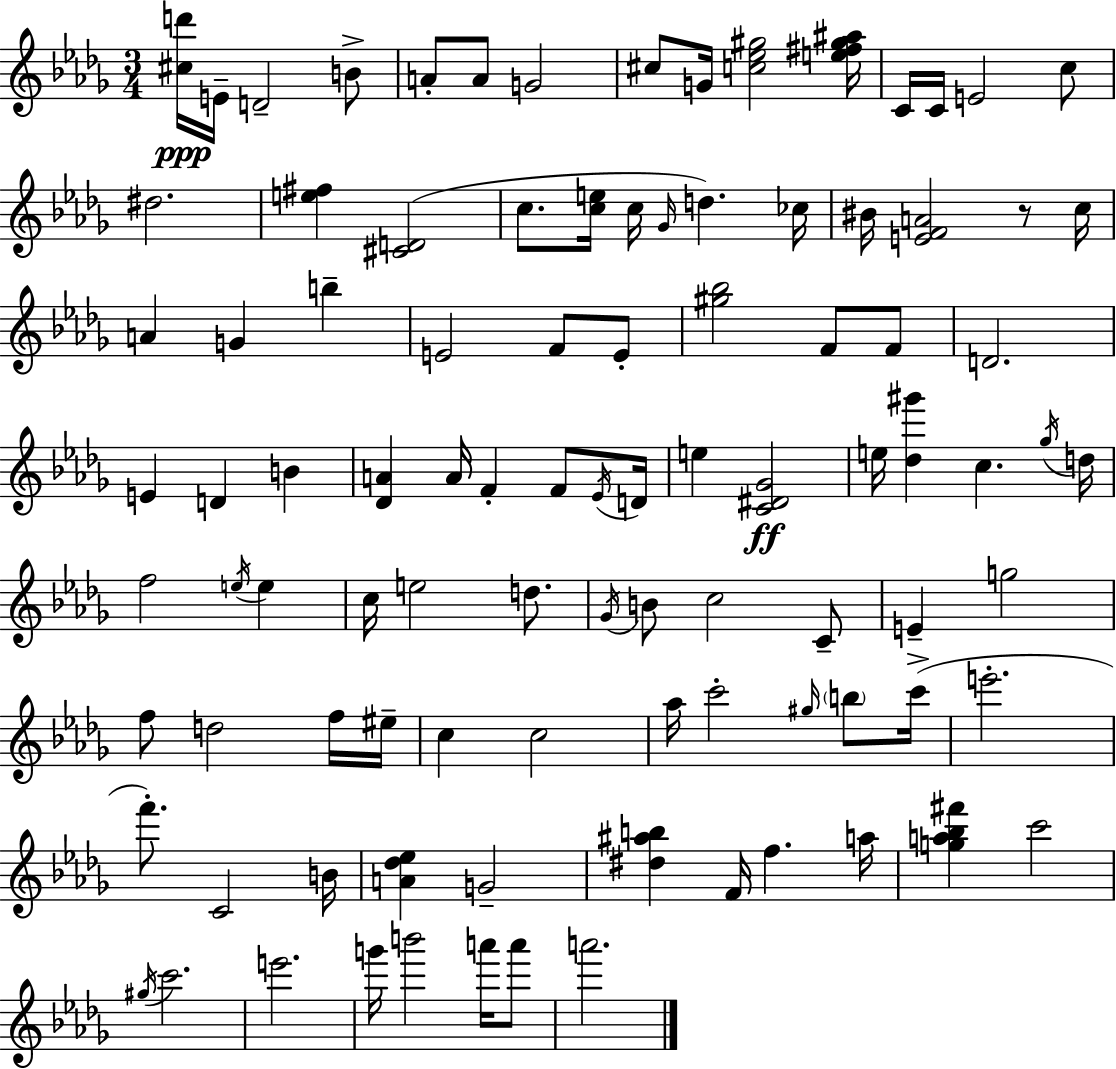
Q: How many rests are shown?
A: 1